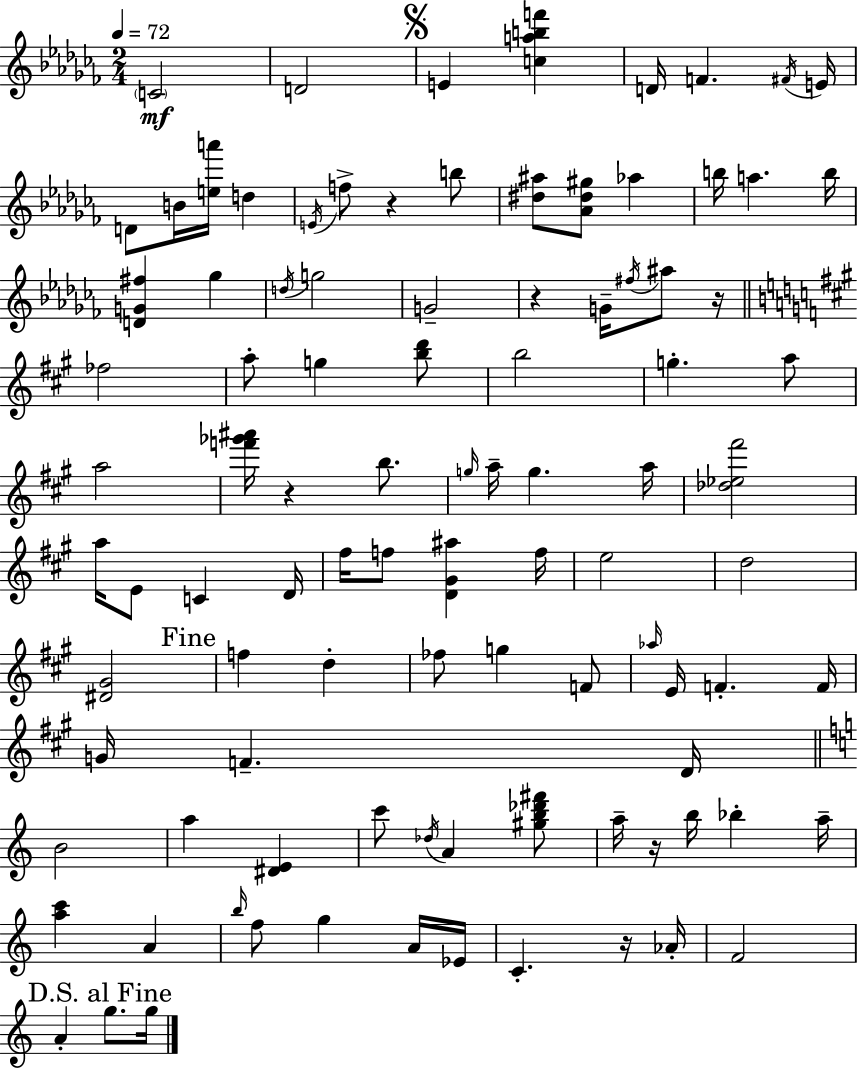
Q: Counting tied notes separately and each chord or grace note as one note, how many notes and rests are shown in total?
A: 97